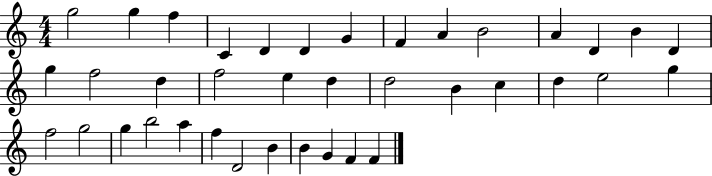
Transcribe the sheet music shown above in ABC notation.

X:1
T:
M:4/4
L:1/8
K:C
g4 g2 f2 | C2 D2 D2 G2 | F2 A2 B4 | A2 D2 B2 D2 |
g2 f4 d2 | f4 e2 d2 | d4 B2 c2 | d2 e4 g2 |
f4 g4 | g2 b4 a2 | f2 D4 B2 | B2 G2 F2 F2 |]